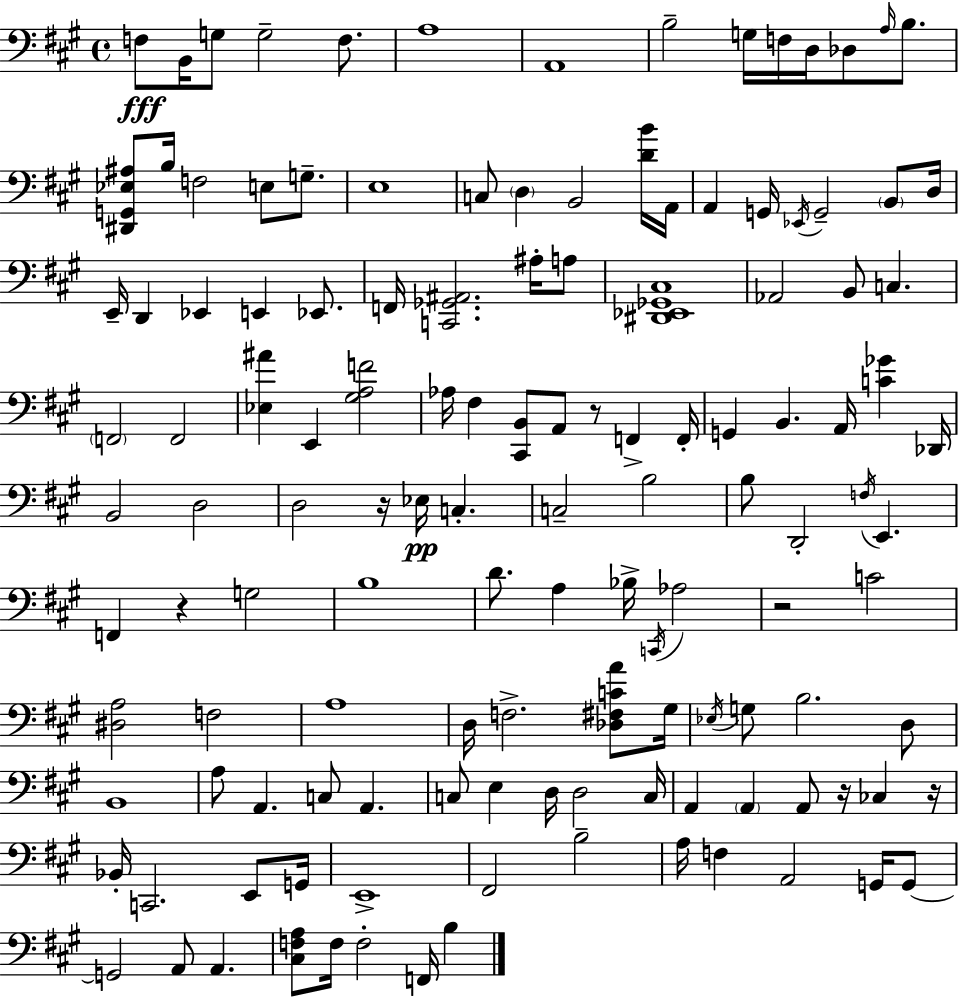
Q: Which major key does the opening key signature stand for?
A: A major